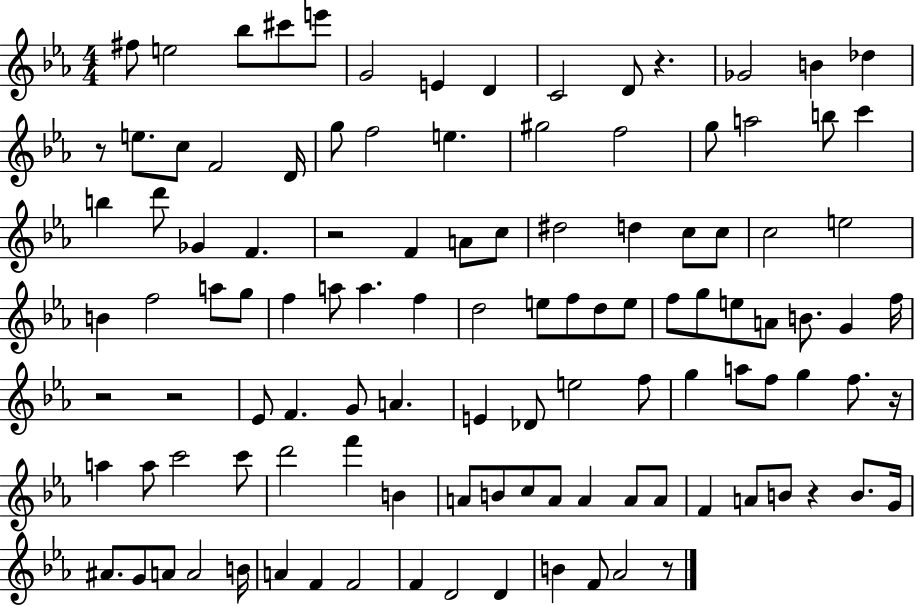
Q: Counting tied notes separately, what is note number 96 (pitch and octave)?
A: B4